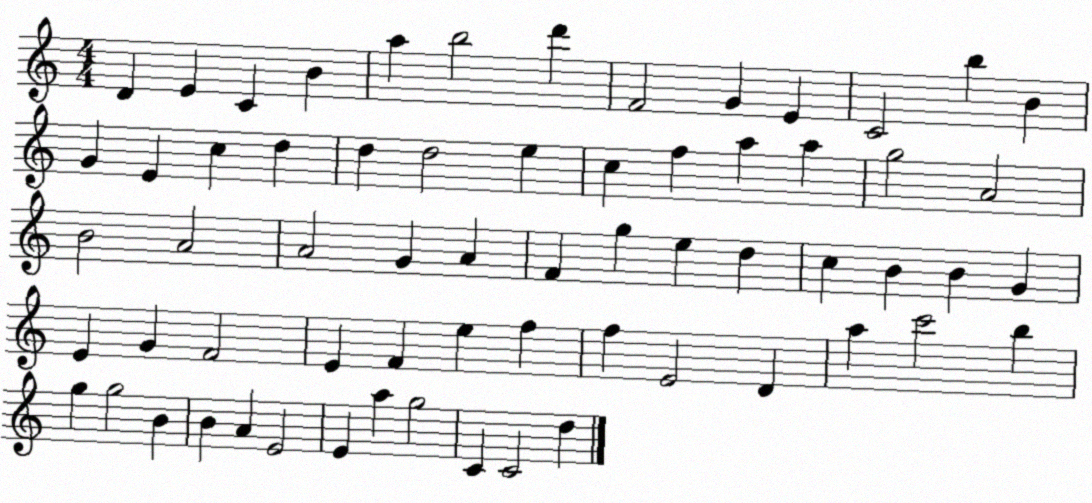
X:1
T:
M:4/4
L:1/8
K:C
D2 E2 C2 B2 | a2 b4 d'2 | F4 G2 E2 | C4 b2 B2 |
G2 E2 c2 d2 | d2 d4 e2 | c2 f2 a2 a2 | g4 A4 |
B4 A4 | A4 G2 A2 | F2 g2 e2 d2 | c2 B2 B2 G2 |
E2 G2 F4 | E2 F2 e2 f2 | f2 E4 D2 | a2 c'4 b2 |
g2 g4 B2 | B2 A2 E4 | E2 a2 g4 | C2 C4 d2 |]